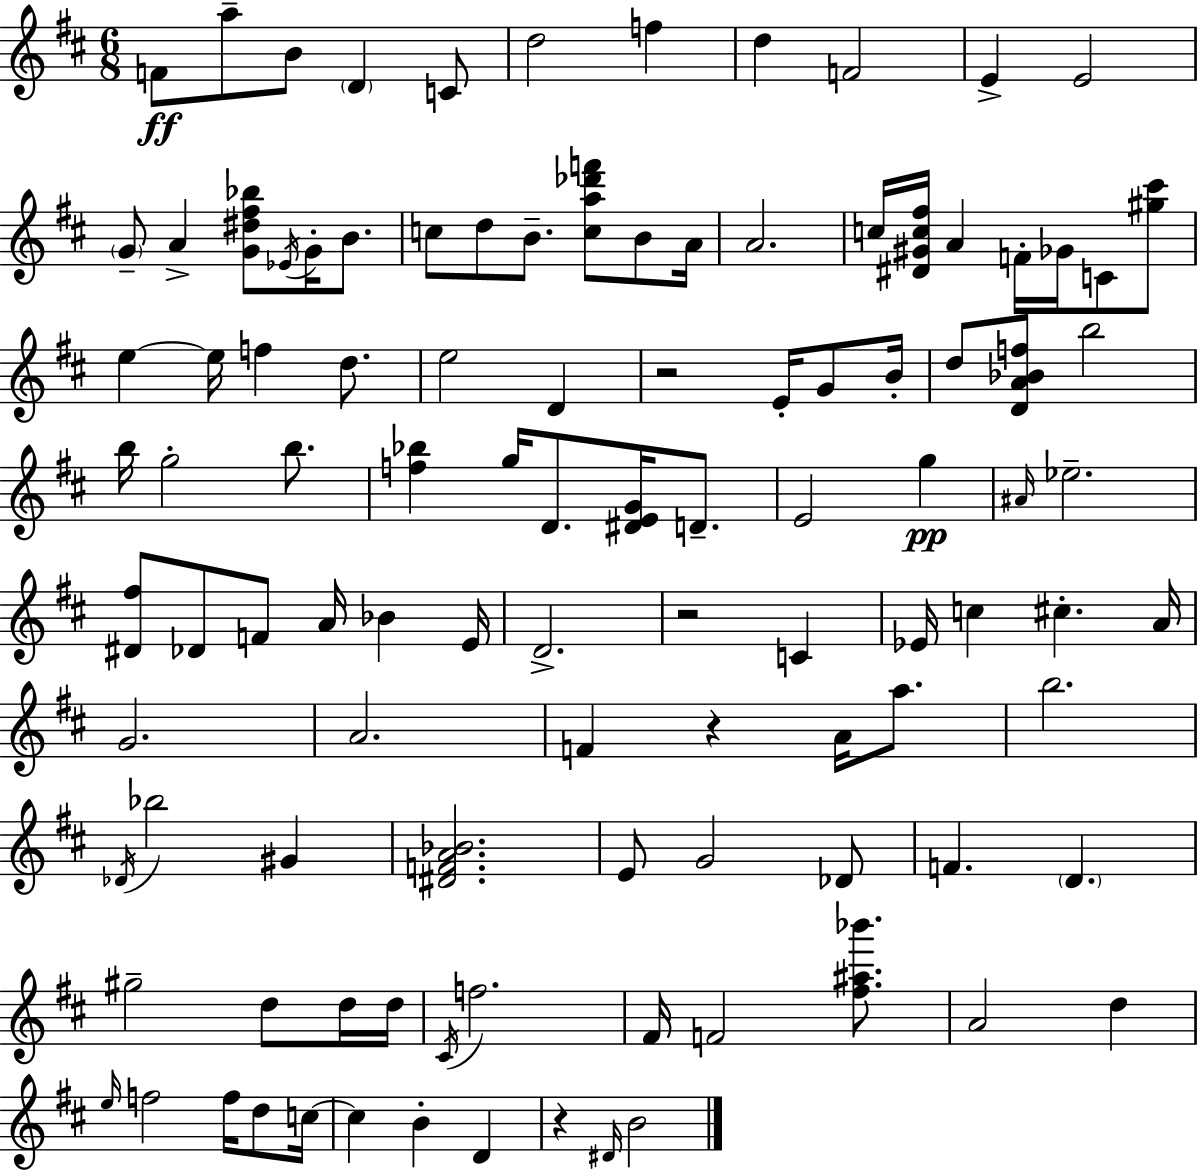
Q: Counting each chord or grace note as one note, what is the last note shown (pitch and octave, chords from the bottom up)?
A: B4